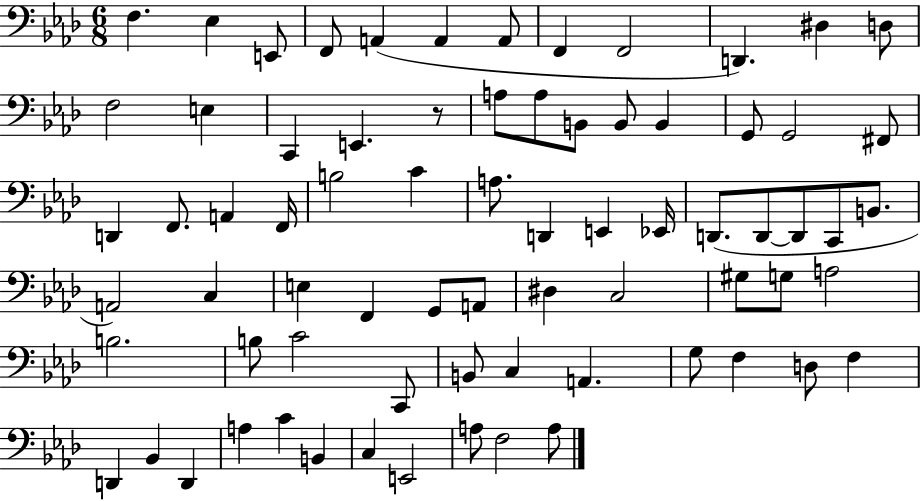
{
  \clef bass
  \numericTimeSignature
  \time 6/8
  \key aes \major
  f4. ees4 e,8 | f,8 a,4( a,4 a,8 | f,4 f,2 | d,4.) dis4 d8 | \break f2 e4 | c,4 e,4. r8 | a8 a8 b,8 b,8 b,4 | g,8 g,2 fis,8 | \break d,4 f,8. a,4 f,16 | b2 c'4 | a8. d,4 e,4 ees,16 | d,8.( d,8~ d,8 c,8 b,8. | \break a,2) c4 | e4 f,4 g,8 a,8 | dis4 c2 | gis8 g8 a2 | \break b2. | b8 c'2 c,8 | b,8 c4 a,4. | g8 f4 d8 f4 | \break d,4 bes,4 d,4 | a4 c'4 b,4 | c4 e,2 | a8 f2 a8 | \break \bar "|."
}